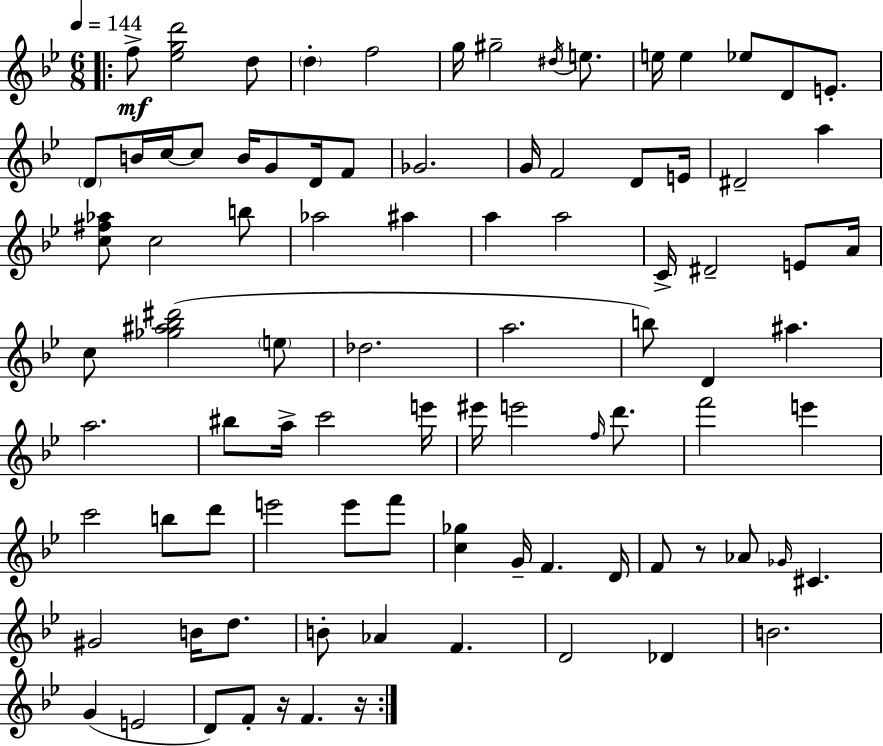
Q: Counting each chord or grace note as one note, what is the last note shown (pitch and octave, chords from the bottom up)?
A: F4